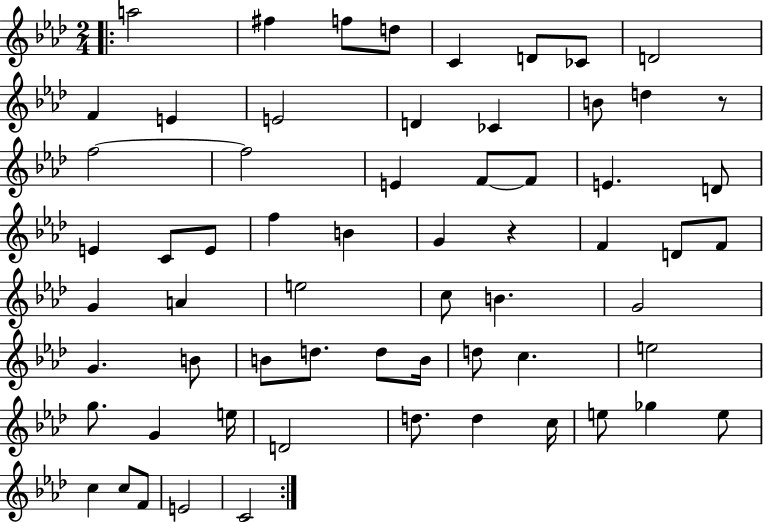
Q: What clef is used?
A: treble